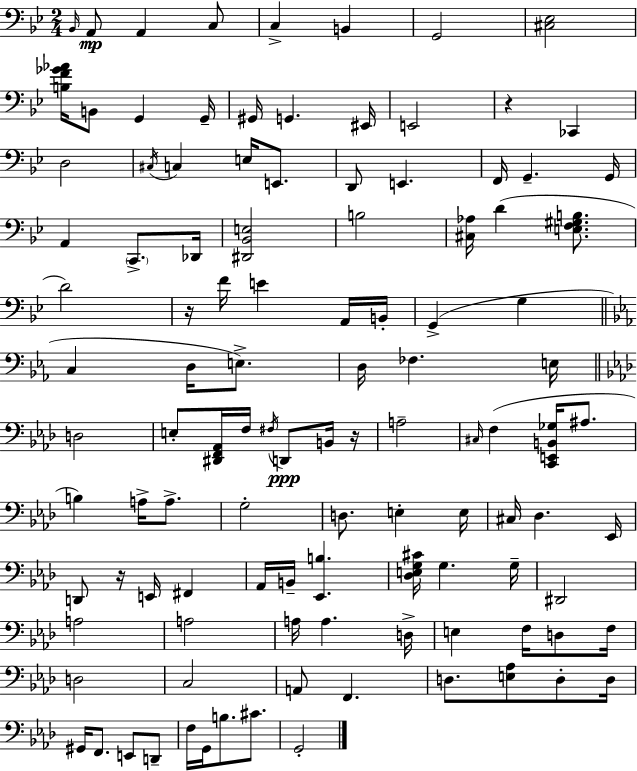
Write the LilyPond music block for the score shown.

{
  \clef bass
  \numericTimeSignature
  \time 2/4
  \key bes \major
  \grace { bes,16 }\mp a,8 a,4 c8 | c4-> b,4 | g,2 | <cis ees>2 | \break <b f' ges' aes'>16 b,8 g,4 g,16-- | gis,16 g,4. eis,16 | e,2 | r4 ces,4 | \break d2 | \acciaccatura { cis16 } c4 e16 e,8. | d,8 e,4. | f,16 g,4.-- g,16 | \break a,4 \parenthesize c,8.-> des,16 | <dis, bes, e>2 | b2 | <cis aes>16 d'4( <e f gis b>8. | \break d'2) | r16 f'16 e'4 a,16 b,16-. | g,4->( g4 | \bar "||" \break \key ees \major c4 d16 e8.->) | d16 fes4. e16 | \bar "||" \break \key aes \major d2 | e8-. <dis, f, aes,>16 f16 \acciaccatura { fis16 } d,8\ppp b,16 r16 | a2-- | \grace { cis16 } f4( <c, e, b, ges>16 ais8. | \break b4) a16-> a8.-> | g2-. | d8. e4-. e16 | cis16 des4. ees,16 | \break d,8 r16 e,16 fis,4 | aes,16 b,16-- <ees, b>4. | <des e g cis'>16 g4. g16-- | dis,2 | \break a2 | a2 | a16 a4. d16-> | e4 f16 d8 f16 | \break d2 | c2 | a,8 f,4. | d8. <e aes>8 d8-. d16 | \break gis,16 f,8. e,8 d,8-- | f16 g,16 b8. cis'8. | g,2-. | \bar "|."
}